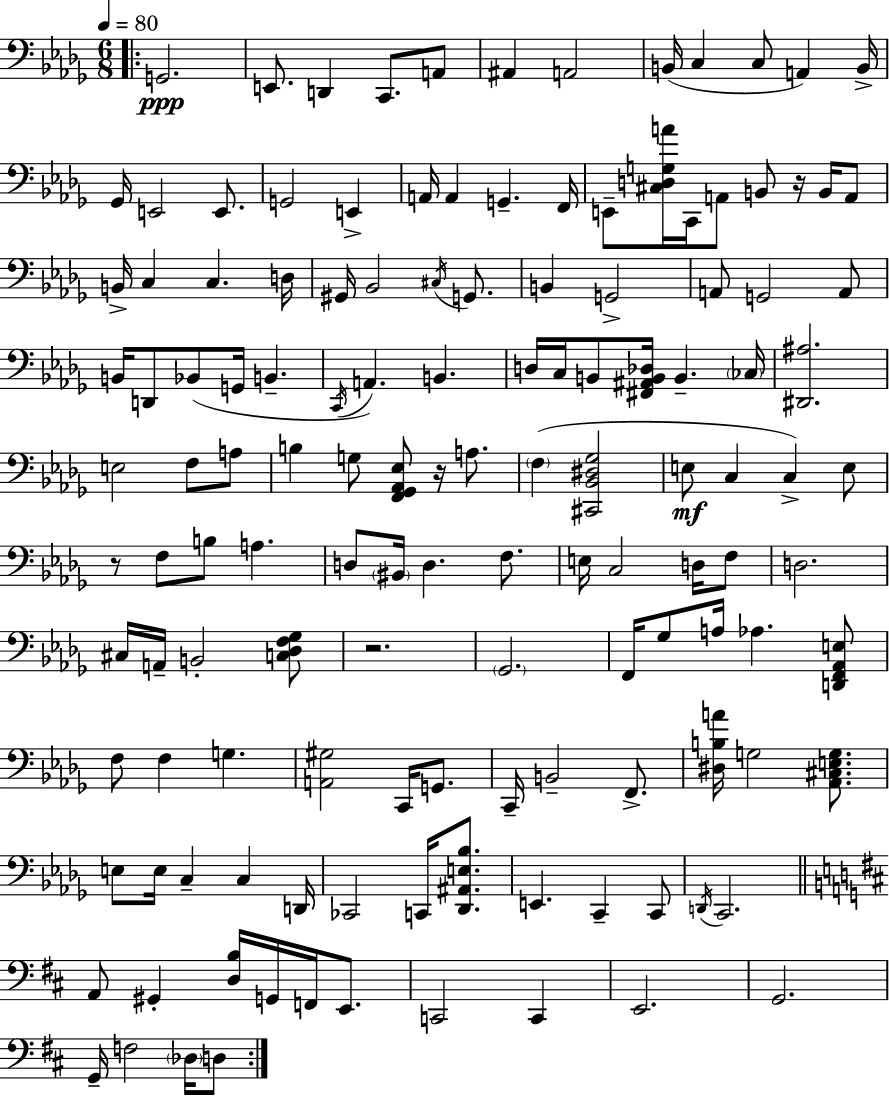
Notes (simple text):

G2/h. E2/e. D2/q C2/e. A2/e A#2/q A2/h B2/s C3/q C3/e A2/q B2/s Gb2/s E2/h E2/e. G2/h E2/q A2/s A2/q G2/q. F2/s E2/e [C#3,D3,G3,A4]/s C2/s A2/e B2/e R/s B2/s A2/e B2/s C3/q C3/q. D3/s G#2/s Bb2/h {C#3/s} G2/e. B2/q G2/h A2/e G2/h A2/e B2/s D2/e Bb2/e G2/s B2/q. {C2/s} A2/q. B2/q. D3/s C3/s B2/e [F#2,A#2,B2,Db3]/s B2/q. Cb3/s [D#2,A#3]/h. E3/h F3/e A3/e B3/q G3/e [F2,Gb2,Ab2,Eb3]/e R/s A3/e. F3/q [C#2,Bb2,D#3,Gb3]/h E3/e C3/q C3/q E3/e R/e F3/e B3/e A3/q. D3/e B#2/s D3/q. F3/e. E3/s C3/h D3/s F3/e D3/h. C#3/s A2/s B2/h [C3,Db3,F3,Gb3]/e R/h. Gb2/h. F2/s Gb3/e A3/s Ab3/q. [D2,F2,Ab2,E3]/e F3/e F3/q G3/q. [A2,G#3]/h C2/s G2/e. C2/s B2/h F2/e. [D#3,B3,A4]/s G3/h [Ab2,C#3,E3,G3]/e. E3/e E3/s C3/q C3/q D2/s Cb2/h C2/s [Db2,A#2,E3,Bb3]/e. E2/q. C2/q C2/e {D2/s} C2/h. A2/e G#2/q [D3,B3]/s G2/s F2/s E2/e. C2/h C2/q E2/h. G2/h. G2/s F3/h Db3/s D3/e